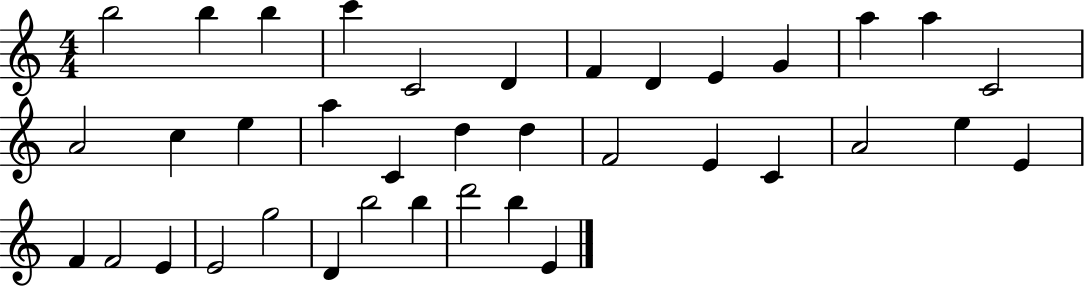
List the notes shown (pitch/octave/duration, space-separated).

B5/h B5/q B5/q C6/q C4/h D4/q F4/q D4/q E4/q G4/q A5/q A5/q C4/h A4/h C5/q E5/q A5/q C4/q D5/q D5/q F4/h E4/q C4/q A4/h E5/q E4/q F4/q F4/h E4/q E4/h G5/h D4/q B5/h B5/q D6/h B5/q E4/q